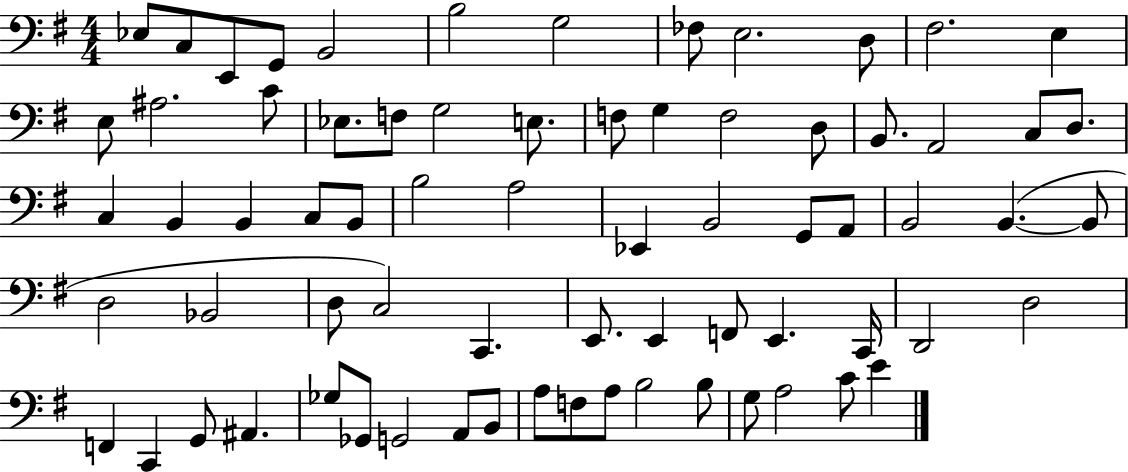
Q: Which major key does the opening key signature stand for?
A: G major